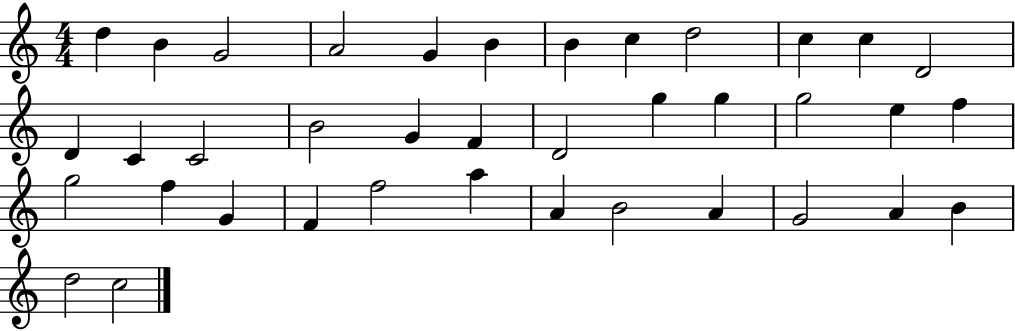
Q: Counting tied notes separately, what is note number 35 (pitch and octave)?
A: A4